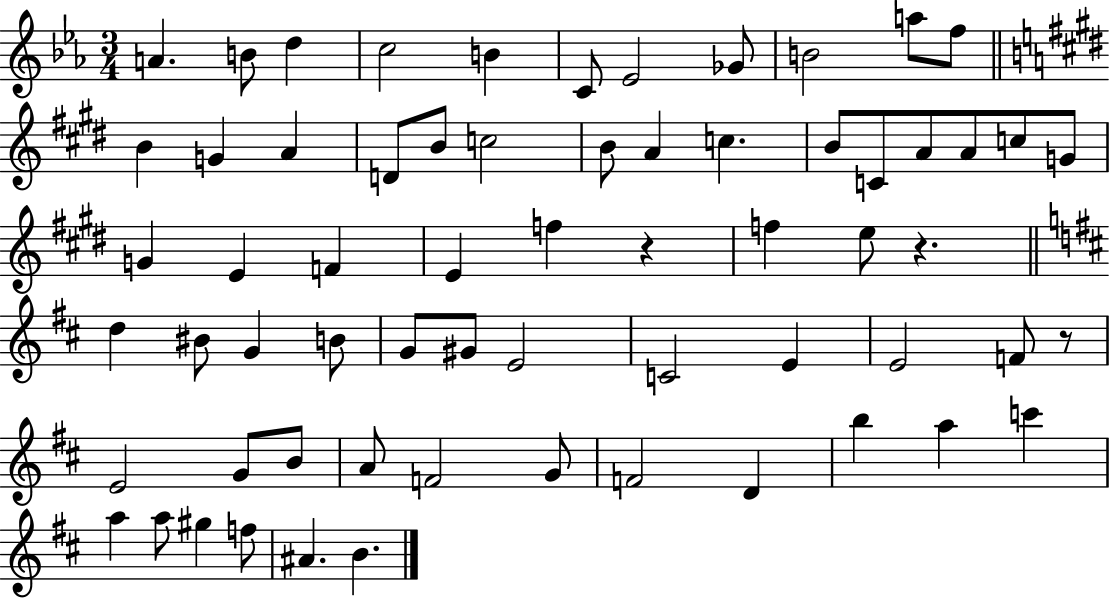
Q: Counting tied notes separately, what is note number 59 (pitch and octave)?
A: F5